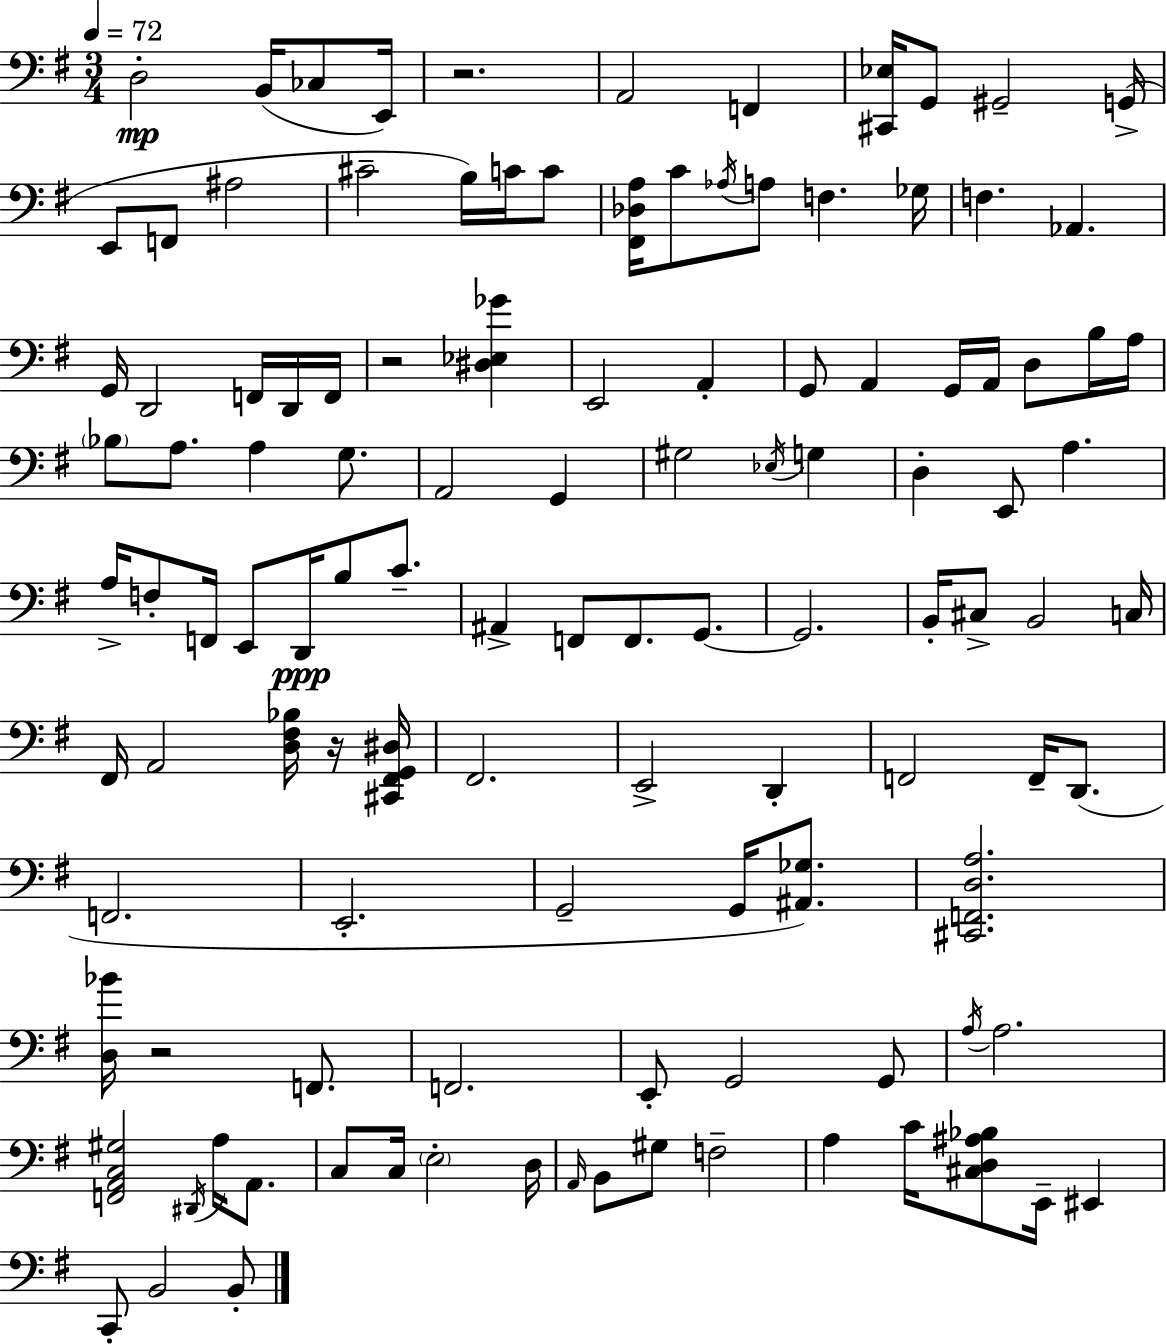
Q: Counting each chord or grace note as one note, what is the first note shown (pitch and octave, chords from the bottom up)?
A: D3